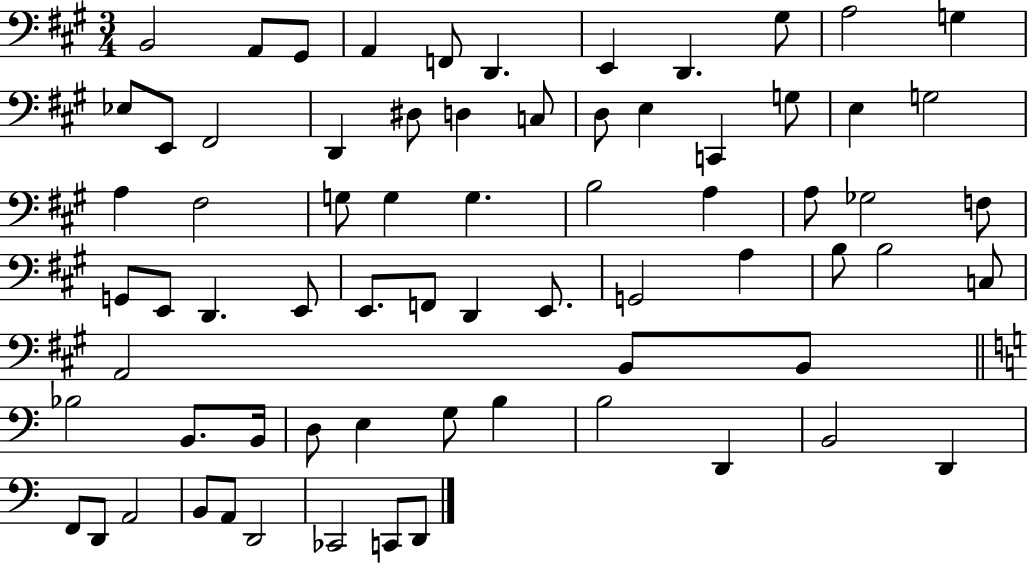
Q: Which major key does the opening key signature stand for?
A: A major